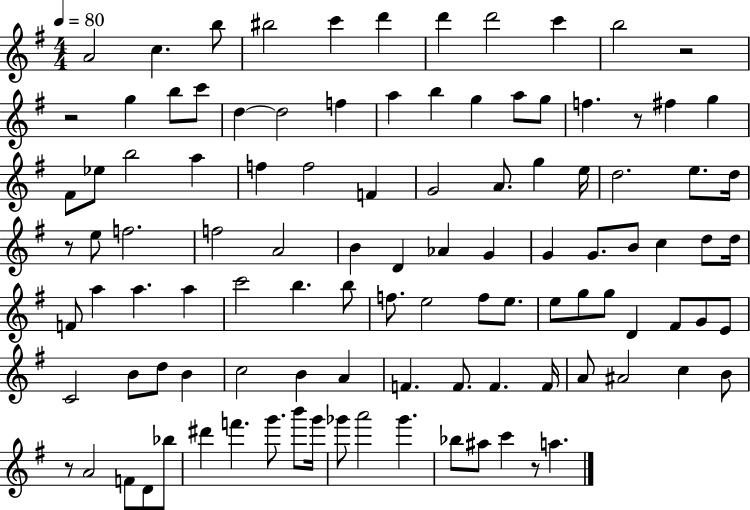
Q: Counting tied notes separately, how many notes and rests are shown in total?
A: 107